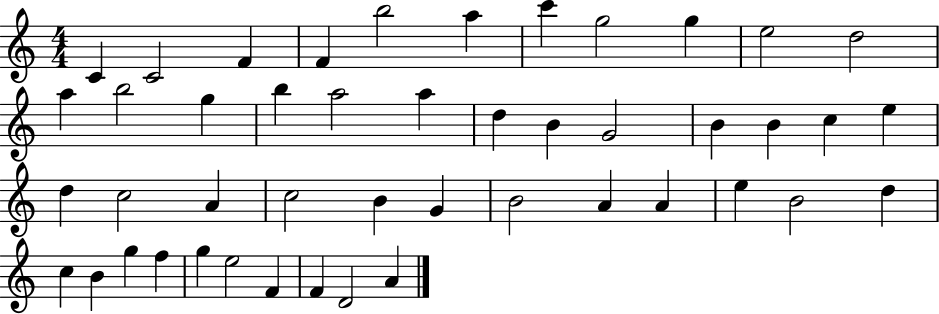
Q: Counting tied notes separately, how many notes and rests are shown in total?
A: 46